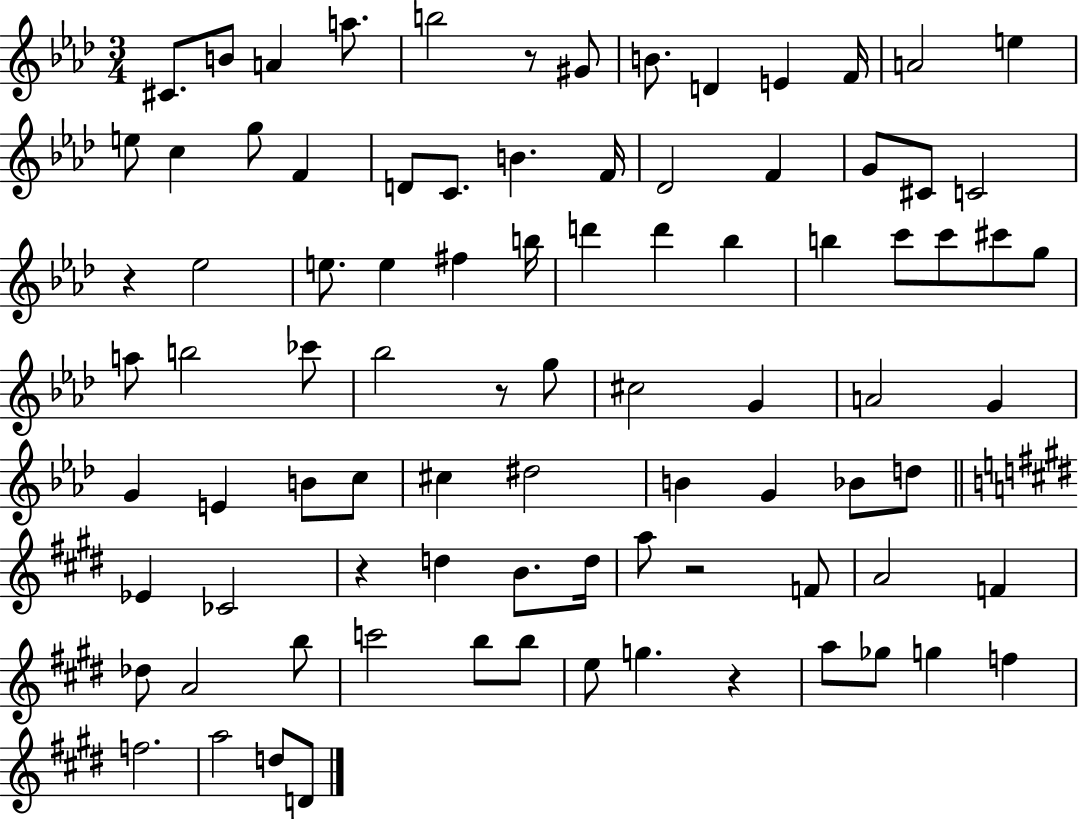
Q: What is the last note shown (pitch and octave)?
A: D4